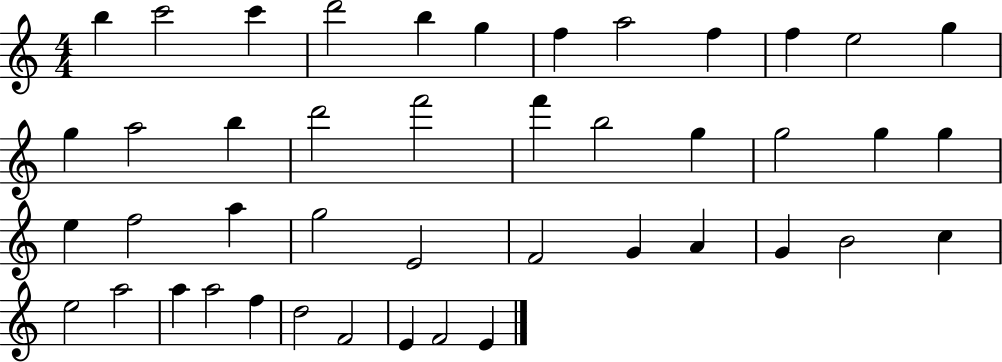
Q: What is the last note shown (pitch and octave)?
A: E4